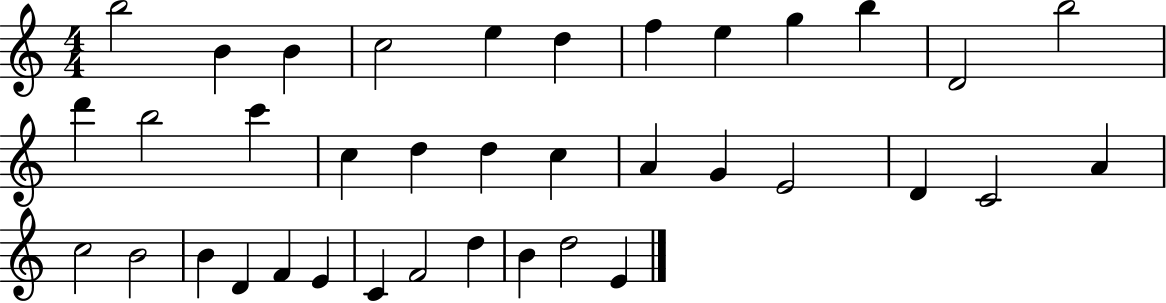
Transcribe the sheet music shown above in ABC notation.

X:1
T:
M:4/4
L:1/8
K:C
b4 B2 B2 | c4 e2 d2 | f2 e2 g2 b2 | D4 b4 |
d'2 b4 c'2 | c2 d2 d2 c2 | A2 G2 E4 | D2 C4 A2 |
c4 B4 | B2 D2 F2 E2 | C2 F4 d2 | B2 d4 E2 |]